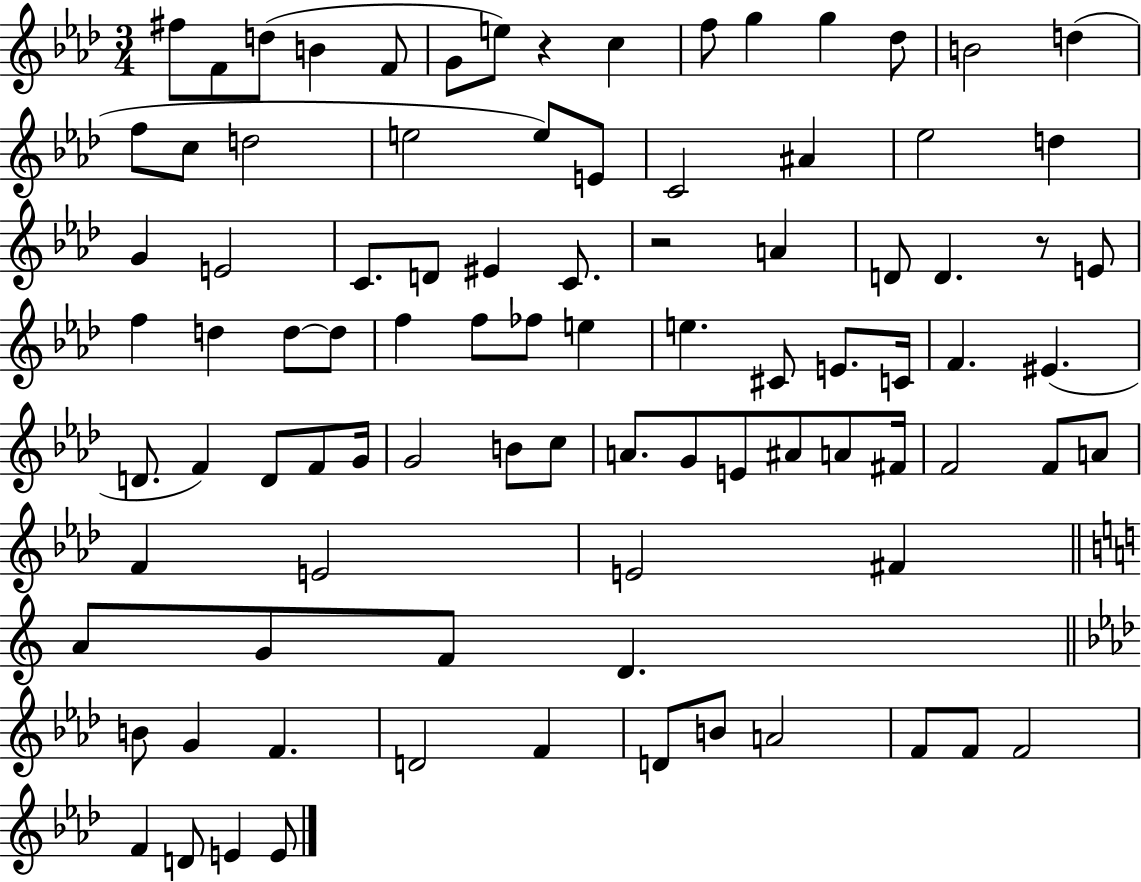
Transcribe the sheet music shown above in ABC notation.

X:1
T:
M:3/4
L:1/8
K:Ab
^f =F (=d =B2 =F | G =e) z2 c2 | f g2 g2 d | =B4 (=d2 |
f c =d4 | =e4 =e) =E | C4 ^A2 | e4 =d2 |
G2 =E4 | C3/2 =D ^E2 C3/2 | z4 =A2 | =D =D3 z =E |
f2 =d2 =d- =d | f2 f _f =e2 | =e3 ^C =E3/2 =C/2 | F3 (^E3 |
=D3/2 F2) =D F G/2 | G4 =B c | =A3/2 G =E ^A =A ^F/2 | F4 F =A |
F2 =E4 | =E4 ^F2 ||
K:C
A G F D3 ||
K:Ab
=B G2 F3 | =D4 F2 | =D =B =A4 | F F F4 |
F2 =D =E2 =E |]